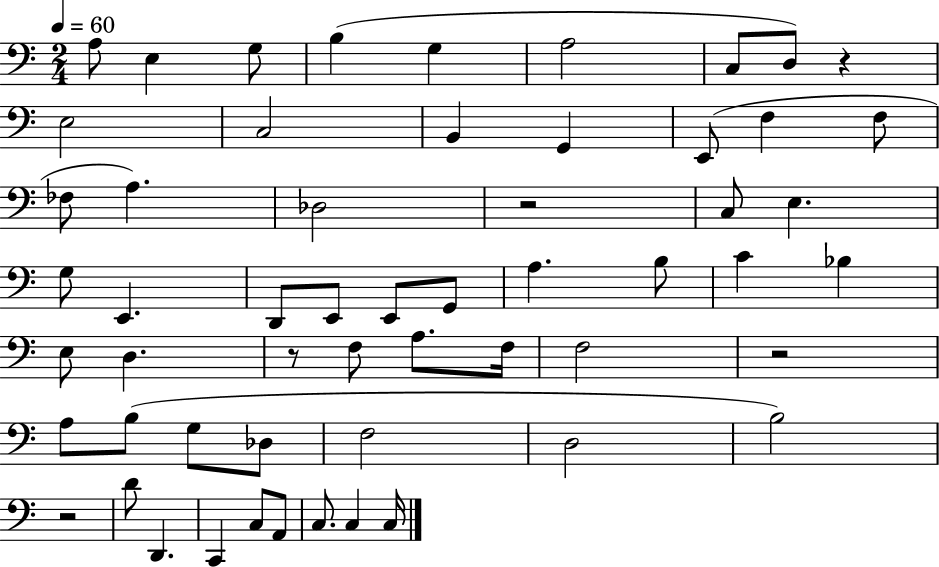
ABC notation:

X:1
T:
M:2/4
L:1/8
Q:1/4=60
K:C clef=bass
A, E,2 G, | (B,2 G,2 | A,4 | C, D,) z2 |
E,4 | C,4 | B,,2 G,,2 | (E,, F,2 F, |
_F, A,3) | _D,4 | z4 | C, E,3 |
G, E,,3 | D,, E,, E,, G,, | A,3 B, | C2 _B,2 |
E, D,3 | z F, A,3/2 F,/2 | F,4 | z4 |
A, (B, G, _D, | F,4 | D,4 | B,4) |
z4 | D D,,3 | C,,2 C, A,, | C,3/2 C,2 C,/2 |]